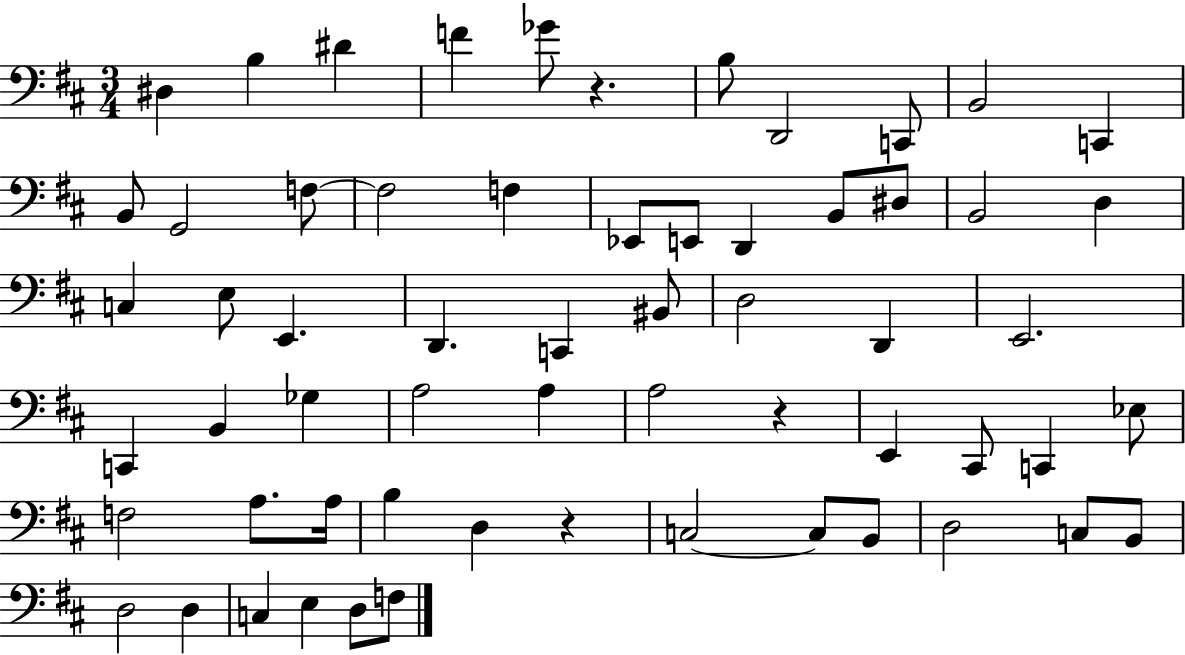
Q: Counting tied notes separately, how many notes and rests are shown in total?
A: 61